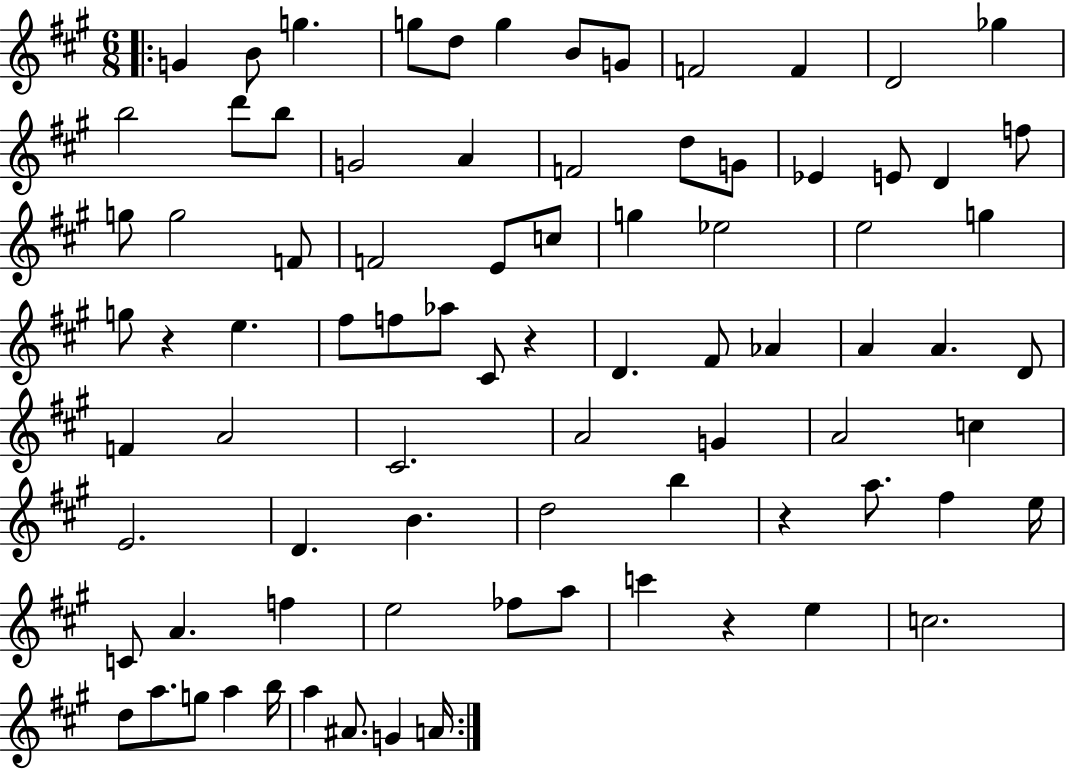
X:1
T:
M:6/8
L:1/8
K:A
|: =G2 B =g3 | =g d =g2 B =G | =F4 =F2 | D4 _g2 |
b4 d' b | =G4 A2 | =F4 d =G | _E2 =E D2 =f |
=g =g4 =F | =F4 E =c | =g2 _e4 | e4 =g2 |
=g z2 e3 | f =f _a C z2 | D3 F _A2 | A2 A3 D |
=F2 A4 | C6 | A4 =G2 | A4 =c2 |
E6 | D3 B3 | d4 b2 | z2 a3/2 f2 e/2 |
=C A3 =f2 | e4 _f a | =c'2 z2 e2 | =c6 |
d a3/2 =g a2 b/2 | a2 ^A3/2 =G2 =A/2 :|